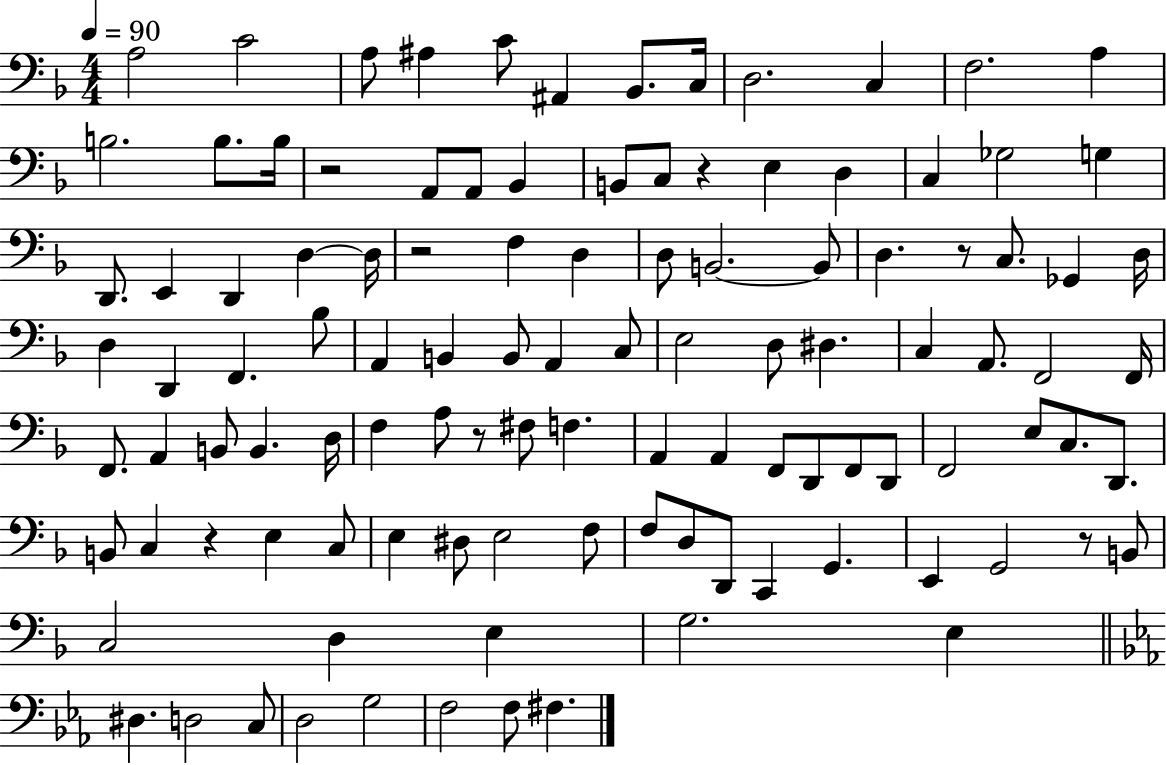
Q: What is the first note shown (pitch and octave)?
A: A3